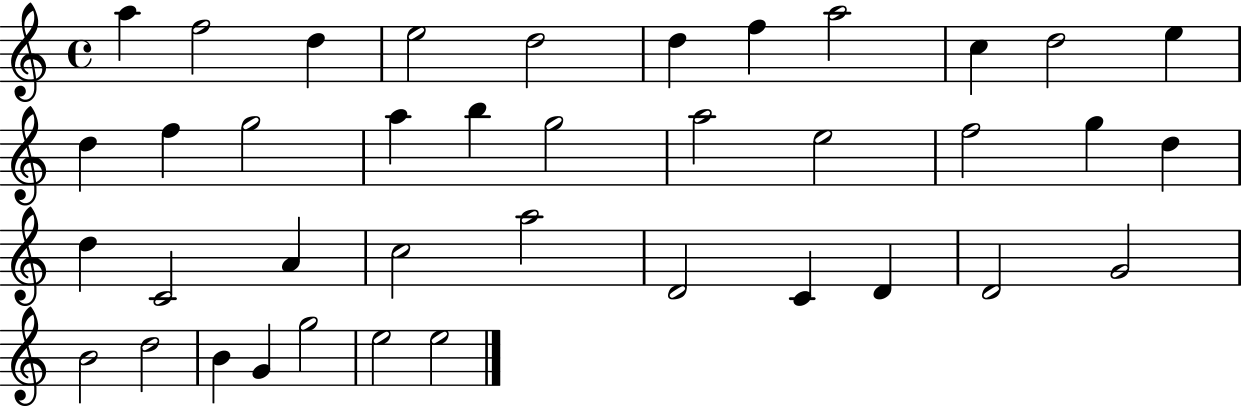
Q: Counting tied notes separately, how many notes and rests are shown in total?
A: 39